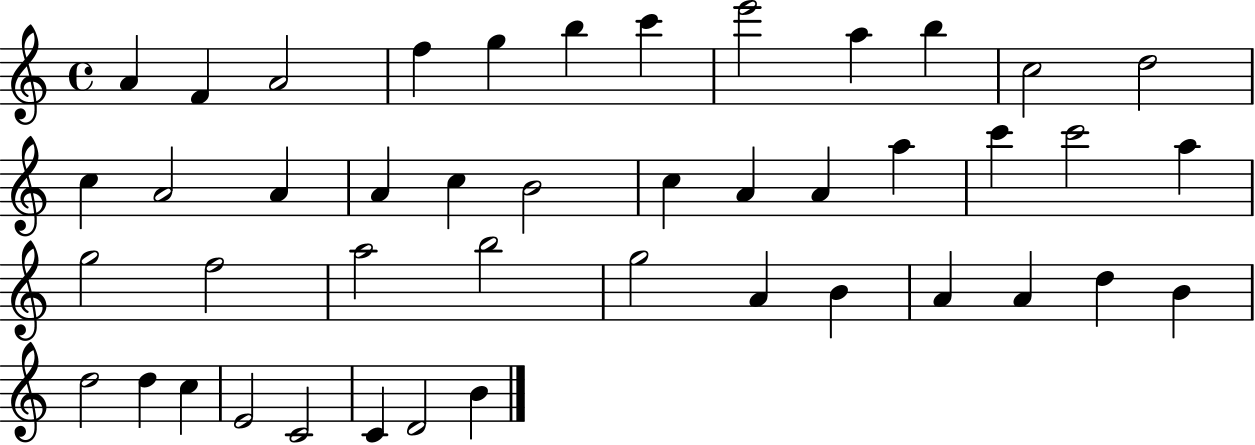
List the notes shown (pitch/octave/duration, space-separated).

A4/q F4/q A4/h F5/q G5/q B5/q C6/q E6/h A5/q B5/q C5/h D5/h C5/q A4/h A4/q A4/q C5/q B4/h C5/q A4/q A4/q A5/q C6/q C6/h A5/q G5/h F5/h A5/h B5/h G5/h A4/q B4/q A4/q A4/q D5/q B4/q D5/h D5/q C5/q E4/h C4/h C4/q D4/h B4/q